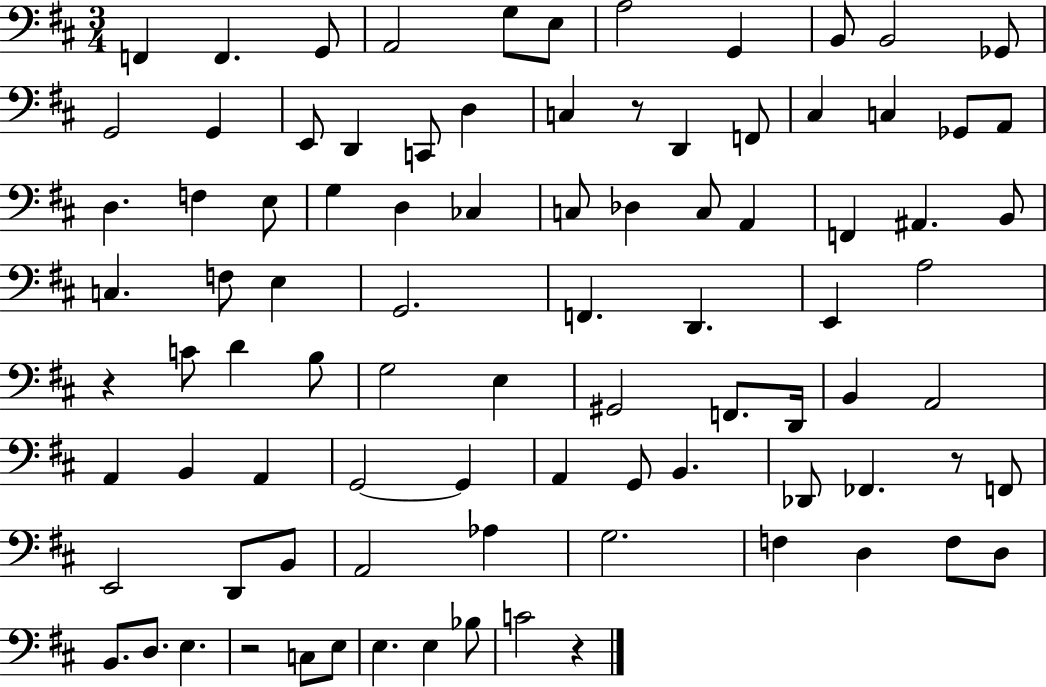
X:1
T:
M:3/4
L:1/8
K:D clef=bass
=F,,2 =F,,3 G,, | A,,4 G, E, | A,4 G,,2 | B,, B,,4 _G,, |
G,,4 G,,2 | E,, D,,2 =C,, D,2 | =C,2 z D,,2 =F,, | C,2 =C,2 _G,, A,, |
D,3 =F,2 E, | G,2 D,2 _C,2 | =C, _D,2 =C, A,,2 | =F,,2 ^A,,3 B,, |
=C,3 =F, E,2 | G,,6 | =F,,3 D,,3 | E,,2 A,4 |
z2 =C D2 B, | G,4 E,2 | ^G,,4 =F,,3/2 D,,/2 | B,,2 A,,4 |
A,,2 B,,2 A,,2 | G,,4- G,,2 | A,,2 G,, B,,3 | _D,, _F,,3 z =F,, |
E,,4 D,, B,, | A,,4 _A,2 | G,6 | =F,2 D,2 =F, D, |
B,,3/2 D,3/2 E,3 | z4 =C, E, | E,3 E,2 _B, | =C4 z2 |]